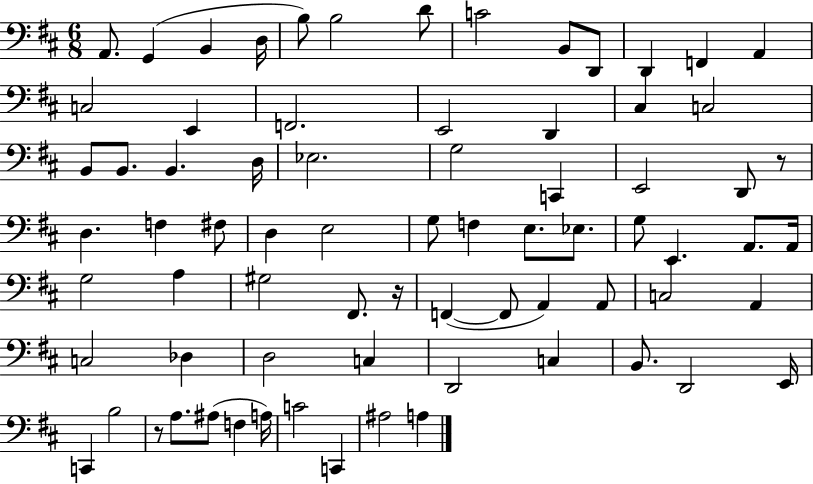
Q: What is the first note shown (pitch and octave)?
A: A2